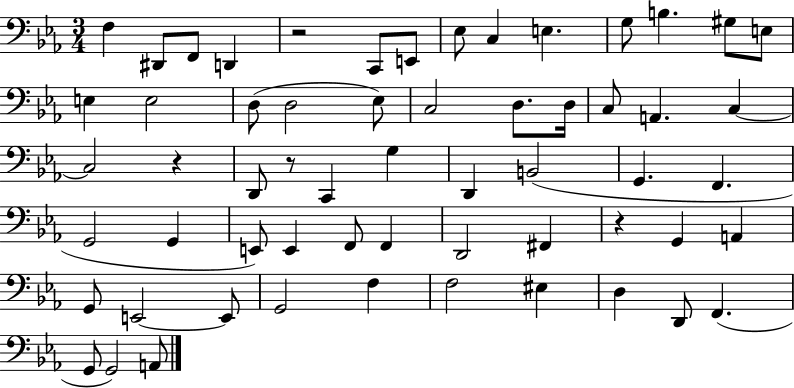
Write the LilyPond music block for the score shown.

{
  \clef bass
  \numericTimeSignature
  \time 3/4
  \key ees \major
  f4 dis,8 f,8 d,4 | r2 c,8 e,8 | ees8 c4 e4. | g8 b4. gis8 e8 | \break e4 e2 | d8( d2 ees8) | c2 d8. d16 | c8 a,4. c4~ | \break c2 r4 | d,8 r8 c,4 g4 | d,4 b,2( | g,4. f,4. | \break g,2 g,4 | e,8) e,4 f,8 f,4 | d,2 fis,4 | r4 g,4 a,4 | \break g,8 e,2~ e,8 | g,2 f4 | f2 eis4 | d4 d,8 f,4.( | \break g,8 g,2) a,8 | \bar "|."
}